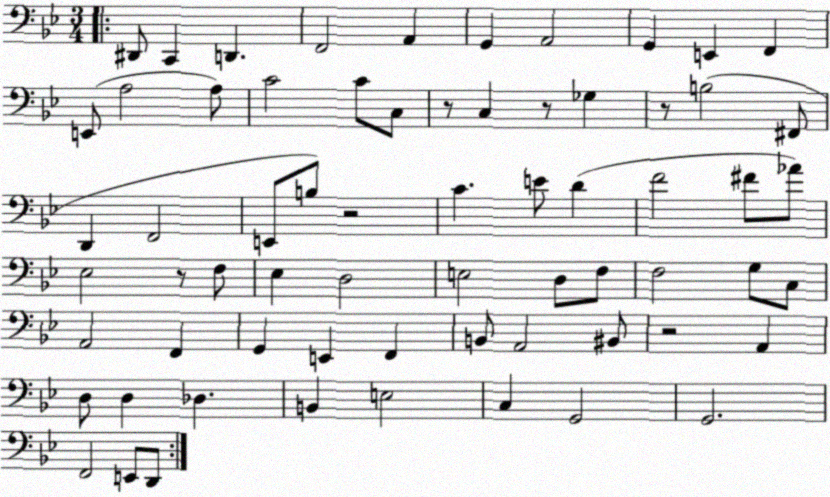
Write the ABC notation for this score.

X:1
T:
M:3/4
L:1/8
K:Bb clef=bass
|: ^D,, C,,2 =D,,3 | F,,4 A,,2 | G,,2 A,,4 | G,,2 =E,,2 F,,2 |
(=E,, A,4 A,) | C4 C C, | z C,2 z _G,2 | z (=B,4 ^F,, |
D,,2 F,,4 | =E,, =B,) z4 | C3 =E (D2 | F4 ^F _A) |
E,4 z F, | E,2 D,4 | =E,4 D, F, | F,4 G, C, |
A,,4 F,,2 | G,,2 =E,,2 F,,2 | =B,, A,,4 ^B,, | z4 A,,2 |
D, D,2 _D,3 | =B,,2 =E,4 | C,2 G,,4 | G,,6 |
F,,4 =E,, D,, :|